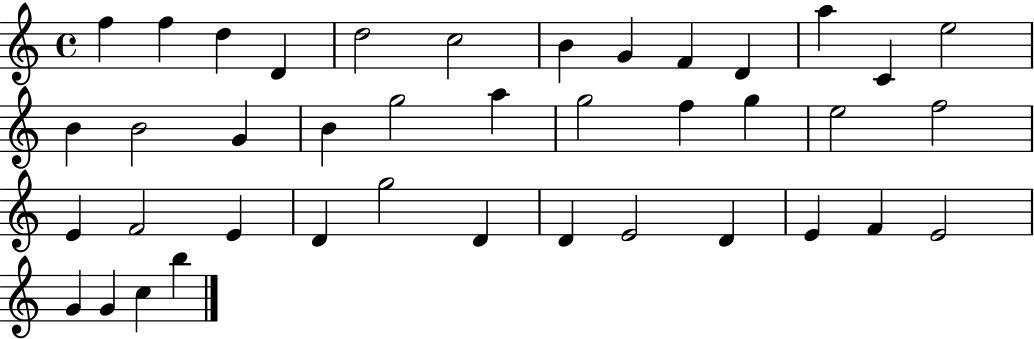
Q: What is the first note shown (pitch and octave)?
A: F5